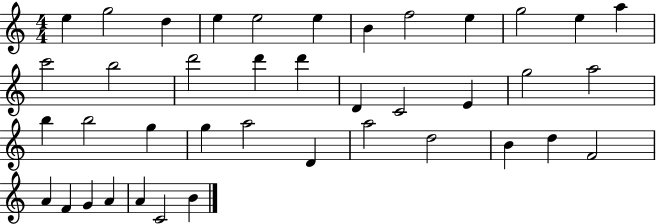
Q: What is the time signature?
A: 4/4